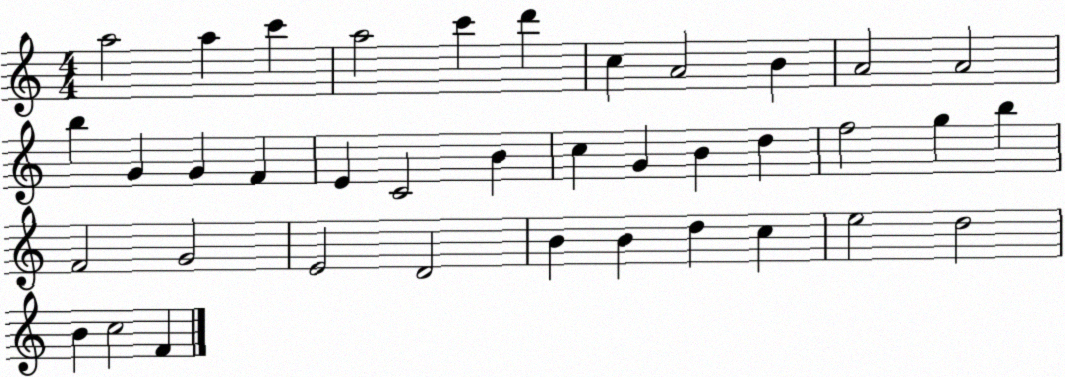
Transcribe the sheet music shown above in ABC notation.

X:1
T:
M:4/4
L:1/8
K:C
a4 a2 c'2 | a4 c'2 d'2 | c2 A4 B2 | A4 A4 |
b2 G2 G2 F2 | E2 C4 B2 | c2 G2 B2 d2 | f4 g2 b2 |
F4 G4 | E4 D4 | B2 B2 d2 c2 | e4 d4 |
B2 c4 F2 |]